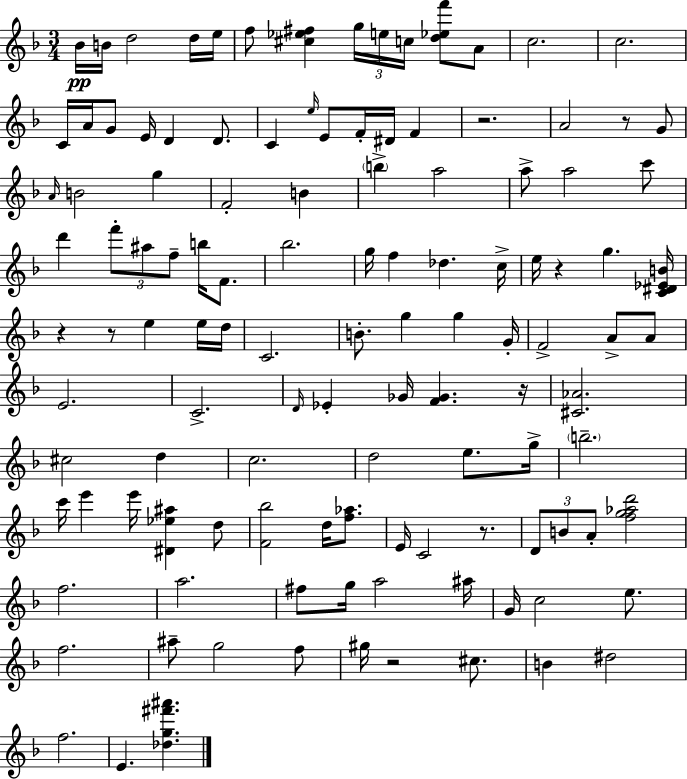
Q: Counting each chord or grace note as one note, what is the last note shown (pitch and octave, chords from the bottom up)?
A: [Db5,G5,F#6,A#6]